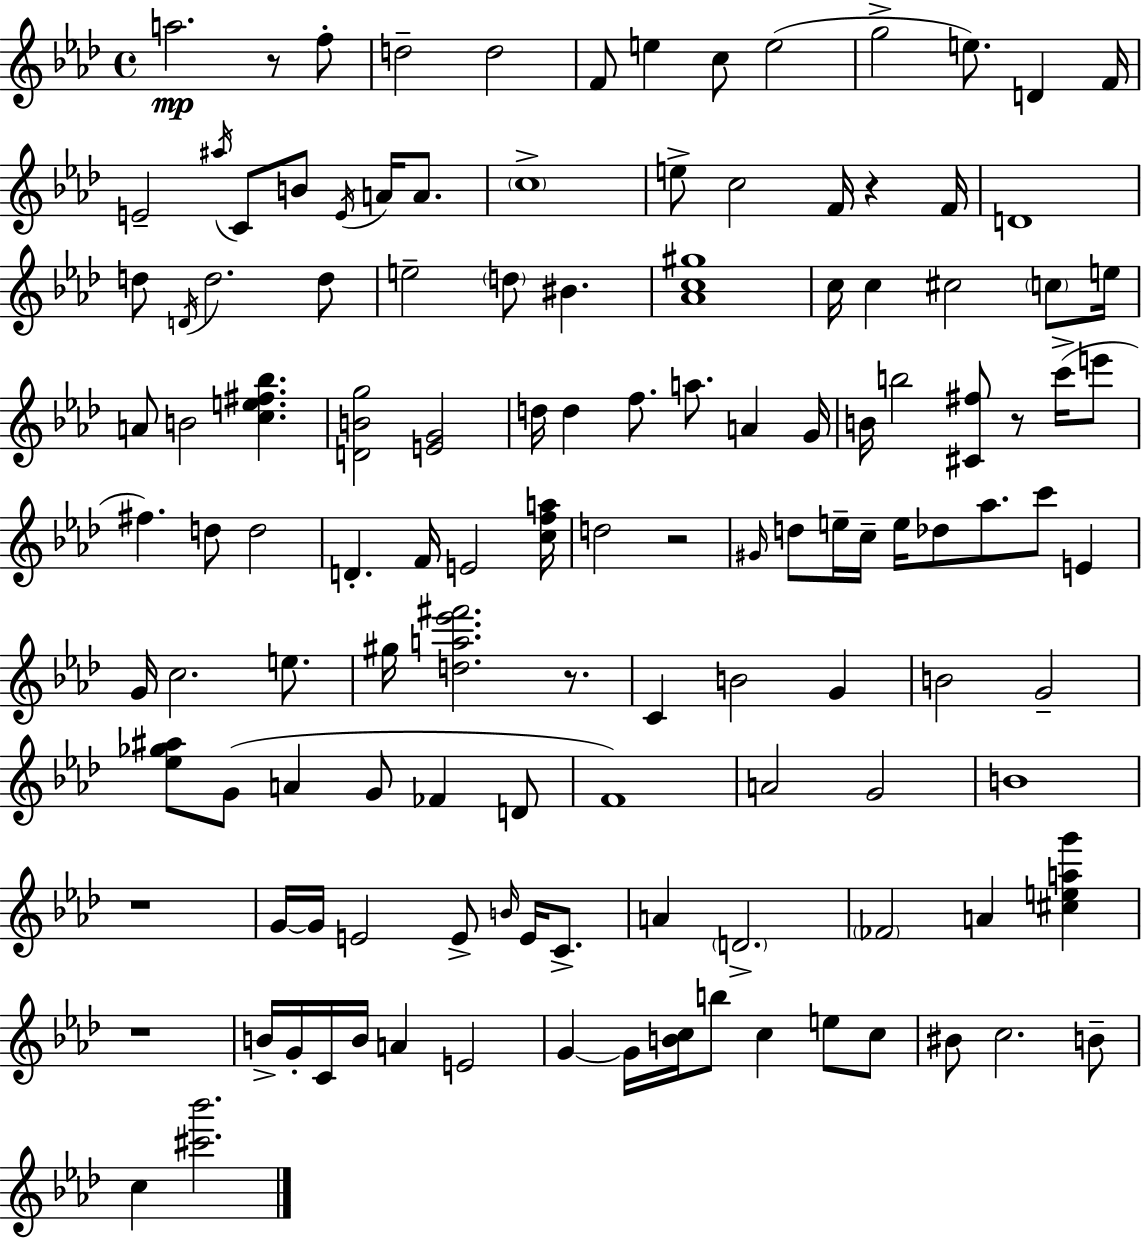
{
  \clef treble
  \time 4/4
  \defaultTimeSignature
  \key aes \major
  a''2.\mp r8 f''8-. | d''2-- d''2 | f'8 e''4 c''8 e''2( | g''2-> e''8.) d'4 f'16 | \break e'2-- \acciaccatura { ais''16 } c'8 b'8 \acciaccatura { e'16 } a'16 a'8. | \parenthesize c''1-> | e''8-> c''2 f'16 r4 f'16 | d'1 | \break d''8 \acciaccatura { d'16 } d''2. d''8 | e''2-- \parenthesize d''8 bis'4. | <aes' c'' gis''>1 | c''16 c''4 cis''2 \parenthesize c''8 e''16 | \break a'8 b'2 <c'' e'' fis'' bes''>4. | <d' b' g''>2 <e' g'>2 | d''16 d''4 f''8. a''8. a'4 g'16 | b'16 b''2 <cis' fis''>8 r8 c'''16->( e'''8 | \break fis''4.) d''8 d''2 | d'4.-. f'16 e'2 <c'' f'' a''>16 | d''2 r2 | \grace { gis'16 } d''8 e''16-- c''16-- e''16 des''8 aes''8. c'''8 e'4 | \break g'16 c''2. e''8. | gis''16 <d'' a'' ees''' fis'''>2. r8. | c'4 b'2 g'4 | b'2 g'2-- | \break <ees'' ges'' ais''>8 g'8( a'4 g'8 fes'4 d'8 | f'1) | a'2 g'2 | b'1 | \break r1 | g'16~ g'16 e'2 e'8-> \grace { b'16 } e'16 c'8.-> | a'4 \parenthesize d'2.-> | \parenthesize fes'2 a'4 <cis'' e'' a'' g'''>4 | \break r1 | b'16-> g'16-. c'16 b'16 a'4 e'2 | g'4~ g'16 <b' c''>16 b''8 c''4 e''8 c''8 | bis'8 c''2. b'8-- | \break c''4 <cis''' bes'''>2. | \bar "|."
}